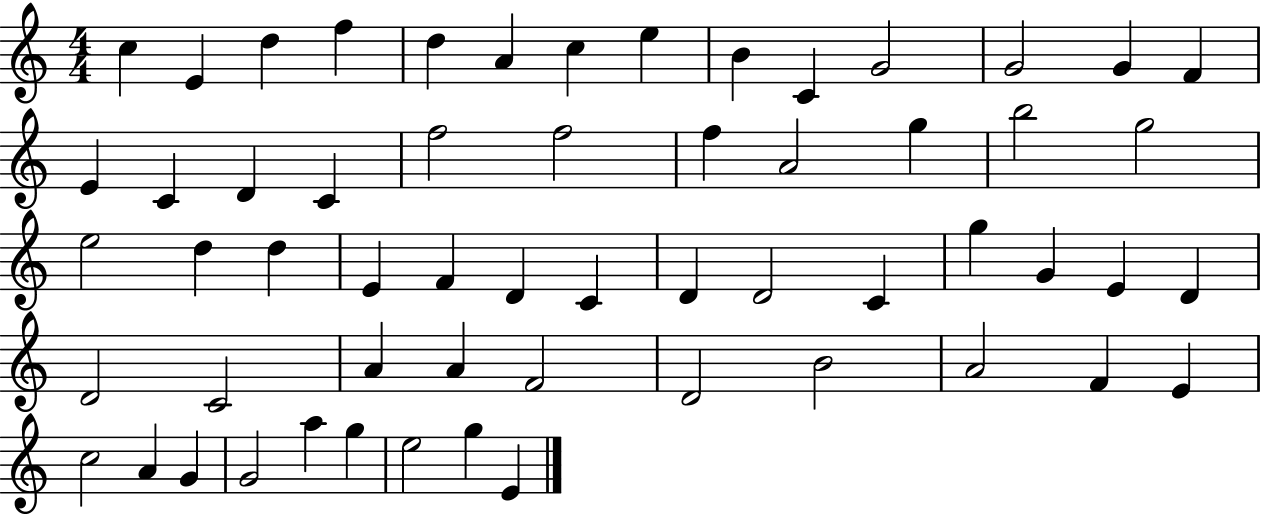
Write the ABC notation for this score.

X:1
T:
M:4/4
L:1/8
K:C
c2 E2 d2 f2 | d2 A2 c2 e2 | B2 C2 G4 | G4 G2 F2 |
E2 C2 D2 C2 | f4 f4 | f2 A4 g2 | b4 g4 |
e4 d2 d2 | E2 F2 D2 C2 | D2 D4 C2 | g2 G2 E2 D2 |
D4 C4 | A2 A2 F4 | D4 B4 | A4 F2 E2 |
c4 A2 G2 | G4 a2 g2 | e4 g2 E2 |]